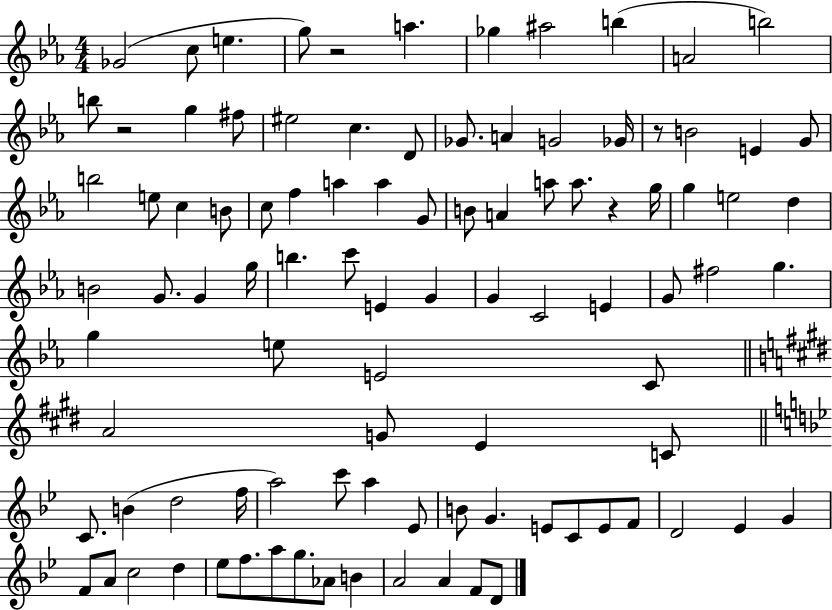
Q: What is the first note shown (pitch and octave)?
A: Gb4